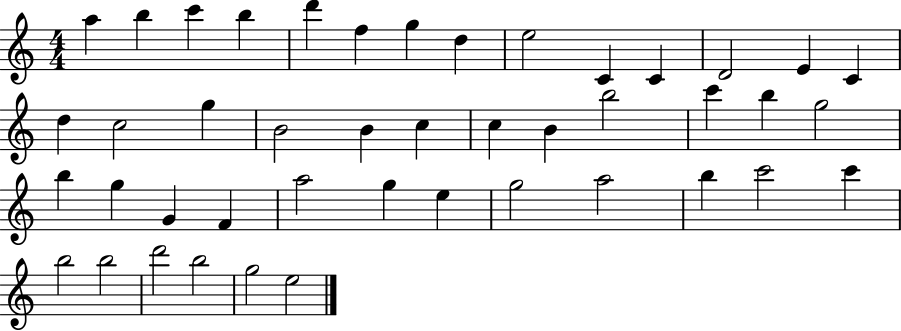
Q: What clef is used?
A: treble